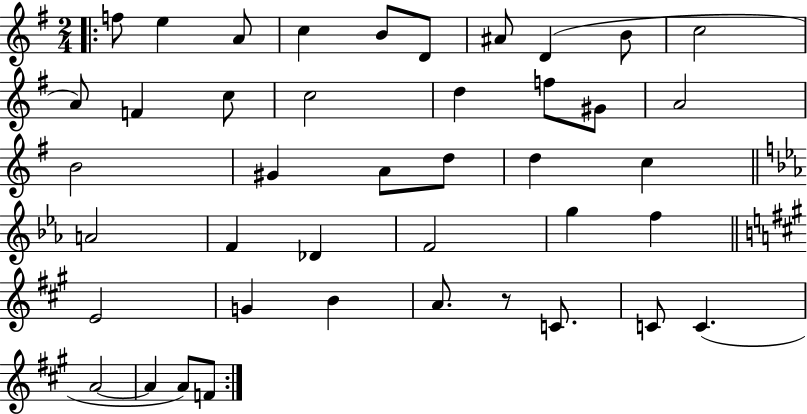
{
  \clef treble
  \numericTimeSignature
  \time 2/4
  \key g \major
  \repeat volta 2 { \bar ".|:" f''8 e''4 a'8 | c''4 b'8 d'8 | ais'8 d'4( b'8 | c''2 | \break a'8) f'4 c''8 | c''2 | d''4 f''8 gis'8 | a'2 | \break b'2 | gis'4 a'8 d''8 | d''4 c''4 | \bar "||" \break \key c \minor a'2 | f'4 des'4 | f'2 | g''4 f''4 | \break \bar "||" \break \key a \major e'2 | g'4 b'4 | a'8. r8 c'8. | c'8 c'4.( | \break a'2~ | a'4 a'8) f'8 | }
}